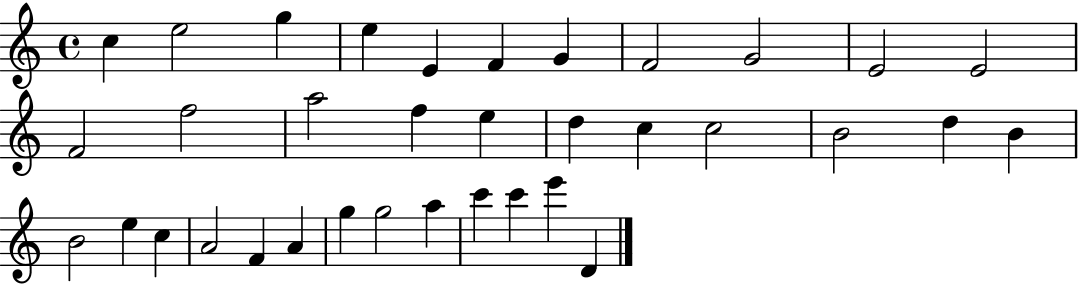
X:1
T:
M:C
L:1/8
K:C
c2 e4 g2 | e2 E2 F2 G2 | F4 G4 | E4 E4 |
F4 f4 | a4 f2 e2 | d2 c2 c4 | B4 d2 B2 |
B4 e2 c2 | A4 F2 A2 | g2 g4 a2 | c'2 c'2 e'2 D2 |]